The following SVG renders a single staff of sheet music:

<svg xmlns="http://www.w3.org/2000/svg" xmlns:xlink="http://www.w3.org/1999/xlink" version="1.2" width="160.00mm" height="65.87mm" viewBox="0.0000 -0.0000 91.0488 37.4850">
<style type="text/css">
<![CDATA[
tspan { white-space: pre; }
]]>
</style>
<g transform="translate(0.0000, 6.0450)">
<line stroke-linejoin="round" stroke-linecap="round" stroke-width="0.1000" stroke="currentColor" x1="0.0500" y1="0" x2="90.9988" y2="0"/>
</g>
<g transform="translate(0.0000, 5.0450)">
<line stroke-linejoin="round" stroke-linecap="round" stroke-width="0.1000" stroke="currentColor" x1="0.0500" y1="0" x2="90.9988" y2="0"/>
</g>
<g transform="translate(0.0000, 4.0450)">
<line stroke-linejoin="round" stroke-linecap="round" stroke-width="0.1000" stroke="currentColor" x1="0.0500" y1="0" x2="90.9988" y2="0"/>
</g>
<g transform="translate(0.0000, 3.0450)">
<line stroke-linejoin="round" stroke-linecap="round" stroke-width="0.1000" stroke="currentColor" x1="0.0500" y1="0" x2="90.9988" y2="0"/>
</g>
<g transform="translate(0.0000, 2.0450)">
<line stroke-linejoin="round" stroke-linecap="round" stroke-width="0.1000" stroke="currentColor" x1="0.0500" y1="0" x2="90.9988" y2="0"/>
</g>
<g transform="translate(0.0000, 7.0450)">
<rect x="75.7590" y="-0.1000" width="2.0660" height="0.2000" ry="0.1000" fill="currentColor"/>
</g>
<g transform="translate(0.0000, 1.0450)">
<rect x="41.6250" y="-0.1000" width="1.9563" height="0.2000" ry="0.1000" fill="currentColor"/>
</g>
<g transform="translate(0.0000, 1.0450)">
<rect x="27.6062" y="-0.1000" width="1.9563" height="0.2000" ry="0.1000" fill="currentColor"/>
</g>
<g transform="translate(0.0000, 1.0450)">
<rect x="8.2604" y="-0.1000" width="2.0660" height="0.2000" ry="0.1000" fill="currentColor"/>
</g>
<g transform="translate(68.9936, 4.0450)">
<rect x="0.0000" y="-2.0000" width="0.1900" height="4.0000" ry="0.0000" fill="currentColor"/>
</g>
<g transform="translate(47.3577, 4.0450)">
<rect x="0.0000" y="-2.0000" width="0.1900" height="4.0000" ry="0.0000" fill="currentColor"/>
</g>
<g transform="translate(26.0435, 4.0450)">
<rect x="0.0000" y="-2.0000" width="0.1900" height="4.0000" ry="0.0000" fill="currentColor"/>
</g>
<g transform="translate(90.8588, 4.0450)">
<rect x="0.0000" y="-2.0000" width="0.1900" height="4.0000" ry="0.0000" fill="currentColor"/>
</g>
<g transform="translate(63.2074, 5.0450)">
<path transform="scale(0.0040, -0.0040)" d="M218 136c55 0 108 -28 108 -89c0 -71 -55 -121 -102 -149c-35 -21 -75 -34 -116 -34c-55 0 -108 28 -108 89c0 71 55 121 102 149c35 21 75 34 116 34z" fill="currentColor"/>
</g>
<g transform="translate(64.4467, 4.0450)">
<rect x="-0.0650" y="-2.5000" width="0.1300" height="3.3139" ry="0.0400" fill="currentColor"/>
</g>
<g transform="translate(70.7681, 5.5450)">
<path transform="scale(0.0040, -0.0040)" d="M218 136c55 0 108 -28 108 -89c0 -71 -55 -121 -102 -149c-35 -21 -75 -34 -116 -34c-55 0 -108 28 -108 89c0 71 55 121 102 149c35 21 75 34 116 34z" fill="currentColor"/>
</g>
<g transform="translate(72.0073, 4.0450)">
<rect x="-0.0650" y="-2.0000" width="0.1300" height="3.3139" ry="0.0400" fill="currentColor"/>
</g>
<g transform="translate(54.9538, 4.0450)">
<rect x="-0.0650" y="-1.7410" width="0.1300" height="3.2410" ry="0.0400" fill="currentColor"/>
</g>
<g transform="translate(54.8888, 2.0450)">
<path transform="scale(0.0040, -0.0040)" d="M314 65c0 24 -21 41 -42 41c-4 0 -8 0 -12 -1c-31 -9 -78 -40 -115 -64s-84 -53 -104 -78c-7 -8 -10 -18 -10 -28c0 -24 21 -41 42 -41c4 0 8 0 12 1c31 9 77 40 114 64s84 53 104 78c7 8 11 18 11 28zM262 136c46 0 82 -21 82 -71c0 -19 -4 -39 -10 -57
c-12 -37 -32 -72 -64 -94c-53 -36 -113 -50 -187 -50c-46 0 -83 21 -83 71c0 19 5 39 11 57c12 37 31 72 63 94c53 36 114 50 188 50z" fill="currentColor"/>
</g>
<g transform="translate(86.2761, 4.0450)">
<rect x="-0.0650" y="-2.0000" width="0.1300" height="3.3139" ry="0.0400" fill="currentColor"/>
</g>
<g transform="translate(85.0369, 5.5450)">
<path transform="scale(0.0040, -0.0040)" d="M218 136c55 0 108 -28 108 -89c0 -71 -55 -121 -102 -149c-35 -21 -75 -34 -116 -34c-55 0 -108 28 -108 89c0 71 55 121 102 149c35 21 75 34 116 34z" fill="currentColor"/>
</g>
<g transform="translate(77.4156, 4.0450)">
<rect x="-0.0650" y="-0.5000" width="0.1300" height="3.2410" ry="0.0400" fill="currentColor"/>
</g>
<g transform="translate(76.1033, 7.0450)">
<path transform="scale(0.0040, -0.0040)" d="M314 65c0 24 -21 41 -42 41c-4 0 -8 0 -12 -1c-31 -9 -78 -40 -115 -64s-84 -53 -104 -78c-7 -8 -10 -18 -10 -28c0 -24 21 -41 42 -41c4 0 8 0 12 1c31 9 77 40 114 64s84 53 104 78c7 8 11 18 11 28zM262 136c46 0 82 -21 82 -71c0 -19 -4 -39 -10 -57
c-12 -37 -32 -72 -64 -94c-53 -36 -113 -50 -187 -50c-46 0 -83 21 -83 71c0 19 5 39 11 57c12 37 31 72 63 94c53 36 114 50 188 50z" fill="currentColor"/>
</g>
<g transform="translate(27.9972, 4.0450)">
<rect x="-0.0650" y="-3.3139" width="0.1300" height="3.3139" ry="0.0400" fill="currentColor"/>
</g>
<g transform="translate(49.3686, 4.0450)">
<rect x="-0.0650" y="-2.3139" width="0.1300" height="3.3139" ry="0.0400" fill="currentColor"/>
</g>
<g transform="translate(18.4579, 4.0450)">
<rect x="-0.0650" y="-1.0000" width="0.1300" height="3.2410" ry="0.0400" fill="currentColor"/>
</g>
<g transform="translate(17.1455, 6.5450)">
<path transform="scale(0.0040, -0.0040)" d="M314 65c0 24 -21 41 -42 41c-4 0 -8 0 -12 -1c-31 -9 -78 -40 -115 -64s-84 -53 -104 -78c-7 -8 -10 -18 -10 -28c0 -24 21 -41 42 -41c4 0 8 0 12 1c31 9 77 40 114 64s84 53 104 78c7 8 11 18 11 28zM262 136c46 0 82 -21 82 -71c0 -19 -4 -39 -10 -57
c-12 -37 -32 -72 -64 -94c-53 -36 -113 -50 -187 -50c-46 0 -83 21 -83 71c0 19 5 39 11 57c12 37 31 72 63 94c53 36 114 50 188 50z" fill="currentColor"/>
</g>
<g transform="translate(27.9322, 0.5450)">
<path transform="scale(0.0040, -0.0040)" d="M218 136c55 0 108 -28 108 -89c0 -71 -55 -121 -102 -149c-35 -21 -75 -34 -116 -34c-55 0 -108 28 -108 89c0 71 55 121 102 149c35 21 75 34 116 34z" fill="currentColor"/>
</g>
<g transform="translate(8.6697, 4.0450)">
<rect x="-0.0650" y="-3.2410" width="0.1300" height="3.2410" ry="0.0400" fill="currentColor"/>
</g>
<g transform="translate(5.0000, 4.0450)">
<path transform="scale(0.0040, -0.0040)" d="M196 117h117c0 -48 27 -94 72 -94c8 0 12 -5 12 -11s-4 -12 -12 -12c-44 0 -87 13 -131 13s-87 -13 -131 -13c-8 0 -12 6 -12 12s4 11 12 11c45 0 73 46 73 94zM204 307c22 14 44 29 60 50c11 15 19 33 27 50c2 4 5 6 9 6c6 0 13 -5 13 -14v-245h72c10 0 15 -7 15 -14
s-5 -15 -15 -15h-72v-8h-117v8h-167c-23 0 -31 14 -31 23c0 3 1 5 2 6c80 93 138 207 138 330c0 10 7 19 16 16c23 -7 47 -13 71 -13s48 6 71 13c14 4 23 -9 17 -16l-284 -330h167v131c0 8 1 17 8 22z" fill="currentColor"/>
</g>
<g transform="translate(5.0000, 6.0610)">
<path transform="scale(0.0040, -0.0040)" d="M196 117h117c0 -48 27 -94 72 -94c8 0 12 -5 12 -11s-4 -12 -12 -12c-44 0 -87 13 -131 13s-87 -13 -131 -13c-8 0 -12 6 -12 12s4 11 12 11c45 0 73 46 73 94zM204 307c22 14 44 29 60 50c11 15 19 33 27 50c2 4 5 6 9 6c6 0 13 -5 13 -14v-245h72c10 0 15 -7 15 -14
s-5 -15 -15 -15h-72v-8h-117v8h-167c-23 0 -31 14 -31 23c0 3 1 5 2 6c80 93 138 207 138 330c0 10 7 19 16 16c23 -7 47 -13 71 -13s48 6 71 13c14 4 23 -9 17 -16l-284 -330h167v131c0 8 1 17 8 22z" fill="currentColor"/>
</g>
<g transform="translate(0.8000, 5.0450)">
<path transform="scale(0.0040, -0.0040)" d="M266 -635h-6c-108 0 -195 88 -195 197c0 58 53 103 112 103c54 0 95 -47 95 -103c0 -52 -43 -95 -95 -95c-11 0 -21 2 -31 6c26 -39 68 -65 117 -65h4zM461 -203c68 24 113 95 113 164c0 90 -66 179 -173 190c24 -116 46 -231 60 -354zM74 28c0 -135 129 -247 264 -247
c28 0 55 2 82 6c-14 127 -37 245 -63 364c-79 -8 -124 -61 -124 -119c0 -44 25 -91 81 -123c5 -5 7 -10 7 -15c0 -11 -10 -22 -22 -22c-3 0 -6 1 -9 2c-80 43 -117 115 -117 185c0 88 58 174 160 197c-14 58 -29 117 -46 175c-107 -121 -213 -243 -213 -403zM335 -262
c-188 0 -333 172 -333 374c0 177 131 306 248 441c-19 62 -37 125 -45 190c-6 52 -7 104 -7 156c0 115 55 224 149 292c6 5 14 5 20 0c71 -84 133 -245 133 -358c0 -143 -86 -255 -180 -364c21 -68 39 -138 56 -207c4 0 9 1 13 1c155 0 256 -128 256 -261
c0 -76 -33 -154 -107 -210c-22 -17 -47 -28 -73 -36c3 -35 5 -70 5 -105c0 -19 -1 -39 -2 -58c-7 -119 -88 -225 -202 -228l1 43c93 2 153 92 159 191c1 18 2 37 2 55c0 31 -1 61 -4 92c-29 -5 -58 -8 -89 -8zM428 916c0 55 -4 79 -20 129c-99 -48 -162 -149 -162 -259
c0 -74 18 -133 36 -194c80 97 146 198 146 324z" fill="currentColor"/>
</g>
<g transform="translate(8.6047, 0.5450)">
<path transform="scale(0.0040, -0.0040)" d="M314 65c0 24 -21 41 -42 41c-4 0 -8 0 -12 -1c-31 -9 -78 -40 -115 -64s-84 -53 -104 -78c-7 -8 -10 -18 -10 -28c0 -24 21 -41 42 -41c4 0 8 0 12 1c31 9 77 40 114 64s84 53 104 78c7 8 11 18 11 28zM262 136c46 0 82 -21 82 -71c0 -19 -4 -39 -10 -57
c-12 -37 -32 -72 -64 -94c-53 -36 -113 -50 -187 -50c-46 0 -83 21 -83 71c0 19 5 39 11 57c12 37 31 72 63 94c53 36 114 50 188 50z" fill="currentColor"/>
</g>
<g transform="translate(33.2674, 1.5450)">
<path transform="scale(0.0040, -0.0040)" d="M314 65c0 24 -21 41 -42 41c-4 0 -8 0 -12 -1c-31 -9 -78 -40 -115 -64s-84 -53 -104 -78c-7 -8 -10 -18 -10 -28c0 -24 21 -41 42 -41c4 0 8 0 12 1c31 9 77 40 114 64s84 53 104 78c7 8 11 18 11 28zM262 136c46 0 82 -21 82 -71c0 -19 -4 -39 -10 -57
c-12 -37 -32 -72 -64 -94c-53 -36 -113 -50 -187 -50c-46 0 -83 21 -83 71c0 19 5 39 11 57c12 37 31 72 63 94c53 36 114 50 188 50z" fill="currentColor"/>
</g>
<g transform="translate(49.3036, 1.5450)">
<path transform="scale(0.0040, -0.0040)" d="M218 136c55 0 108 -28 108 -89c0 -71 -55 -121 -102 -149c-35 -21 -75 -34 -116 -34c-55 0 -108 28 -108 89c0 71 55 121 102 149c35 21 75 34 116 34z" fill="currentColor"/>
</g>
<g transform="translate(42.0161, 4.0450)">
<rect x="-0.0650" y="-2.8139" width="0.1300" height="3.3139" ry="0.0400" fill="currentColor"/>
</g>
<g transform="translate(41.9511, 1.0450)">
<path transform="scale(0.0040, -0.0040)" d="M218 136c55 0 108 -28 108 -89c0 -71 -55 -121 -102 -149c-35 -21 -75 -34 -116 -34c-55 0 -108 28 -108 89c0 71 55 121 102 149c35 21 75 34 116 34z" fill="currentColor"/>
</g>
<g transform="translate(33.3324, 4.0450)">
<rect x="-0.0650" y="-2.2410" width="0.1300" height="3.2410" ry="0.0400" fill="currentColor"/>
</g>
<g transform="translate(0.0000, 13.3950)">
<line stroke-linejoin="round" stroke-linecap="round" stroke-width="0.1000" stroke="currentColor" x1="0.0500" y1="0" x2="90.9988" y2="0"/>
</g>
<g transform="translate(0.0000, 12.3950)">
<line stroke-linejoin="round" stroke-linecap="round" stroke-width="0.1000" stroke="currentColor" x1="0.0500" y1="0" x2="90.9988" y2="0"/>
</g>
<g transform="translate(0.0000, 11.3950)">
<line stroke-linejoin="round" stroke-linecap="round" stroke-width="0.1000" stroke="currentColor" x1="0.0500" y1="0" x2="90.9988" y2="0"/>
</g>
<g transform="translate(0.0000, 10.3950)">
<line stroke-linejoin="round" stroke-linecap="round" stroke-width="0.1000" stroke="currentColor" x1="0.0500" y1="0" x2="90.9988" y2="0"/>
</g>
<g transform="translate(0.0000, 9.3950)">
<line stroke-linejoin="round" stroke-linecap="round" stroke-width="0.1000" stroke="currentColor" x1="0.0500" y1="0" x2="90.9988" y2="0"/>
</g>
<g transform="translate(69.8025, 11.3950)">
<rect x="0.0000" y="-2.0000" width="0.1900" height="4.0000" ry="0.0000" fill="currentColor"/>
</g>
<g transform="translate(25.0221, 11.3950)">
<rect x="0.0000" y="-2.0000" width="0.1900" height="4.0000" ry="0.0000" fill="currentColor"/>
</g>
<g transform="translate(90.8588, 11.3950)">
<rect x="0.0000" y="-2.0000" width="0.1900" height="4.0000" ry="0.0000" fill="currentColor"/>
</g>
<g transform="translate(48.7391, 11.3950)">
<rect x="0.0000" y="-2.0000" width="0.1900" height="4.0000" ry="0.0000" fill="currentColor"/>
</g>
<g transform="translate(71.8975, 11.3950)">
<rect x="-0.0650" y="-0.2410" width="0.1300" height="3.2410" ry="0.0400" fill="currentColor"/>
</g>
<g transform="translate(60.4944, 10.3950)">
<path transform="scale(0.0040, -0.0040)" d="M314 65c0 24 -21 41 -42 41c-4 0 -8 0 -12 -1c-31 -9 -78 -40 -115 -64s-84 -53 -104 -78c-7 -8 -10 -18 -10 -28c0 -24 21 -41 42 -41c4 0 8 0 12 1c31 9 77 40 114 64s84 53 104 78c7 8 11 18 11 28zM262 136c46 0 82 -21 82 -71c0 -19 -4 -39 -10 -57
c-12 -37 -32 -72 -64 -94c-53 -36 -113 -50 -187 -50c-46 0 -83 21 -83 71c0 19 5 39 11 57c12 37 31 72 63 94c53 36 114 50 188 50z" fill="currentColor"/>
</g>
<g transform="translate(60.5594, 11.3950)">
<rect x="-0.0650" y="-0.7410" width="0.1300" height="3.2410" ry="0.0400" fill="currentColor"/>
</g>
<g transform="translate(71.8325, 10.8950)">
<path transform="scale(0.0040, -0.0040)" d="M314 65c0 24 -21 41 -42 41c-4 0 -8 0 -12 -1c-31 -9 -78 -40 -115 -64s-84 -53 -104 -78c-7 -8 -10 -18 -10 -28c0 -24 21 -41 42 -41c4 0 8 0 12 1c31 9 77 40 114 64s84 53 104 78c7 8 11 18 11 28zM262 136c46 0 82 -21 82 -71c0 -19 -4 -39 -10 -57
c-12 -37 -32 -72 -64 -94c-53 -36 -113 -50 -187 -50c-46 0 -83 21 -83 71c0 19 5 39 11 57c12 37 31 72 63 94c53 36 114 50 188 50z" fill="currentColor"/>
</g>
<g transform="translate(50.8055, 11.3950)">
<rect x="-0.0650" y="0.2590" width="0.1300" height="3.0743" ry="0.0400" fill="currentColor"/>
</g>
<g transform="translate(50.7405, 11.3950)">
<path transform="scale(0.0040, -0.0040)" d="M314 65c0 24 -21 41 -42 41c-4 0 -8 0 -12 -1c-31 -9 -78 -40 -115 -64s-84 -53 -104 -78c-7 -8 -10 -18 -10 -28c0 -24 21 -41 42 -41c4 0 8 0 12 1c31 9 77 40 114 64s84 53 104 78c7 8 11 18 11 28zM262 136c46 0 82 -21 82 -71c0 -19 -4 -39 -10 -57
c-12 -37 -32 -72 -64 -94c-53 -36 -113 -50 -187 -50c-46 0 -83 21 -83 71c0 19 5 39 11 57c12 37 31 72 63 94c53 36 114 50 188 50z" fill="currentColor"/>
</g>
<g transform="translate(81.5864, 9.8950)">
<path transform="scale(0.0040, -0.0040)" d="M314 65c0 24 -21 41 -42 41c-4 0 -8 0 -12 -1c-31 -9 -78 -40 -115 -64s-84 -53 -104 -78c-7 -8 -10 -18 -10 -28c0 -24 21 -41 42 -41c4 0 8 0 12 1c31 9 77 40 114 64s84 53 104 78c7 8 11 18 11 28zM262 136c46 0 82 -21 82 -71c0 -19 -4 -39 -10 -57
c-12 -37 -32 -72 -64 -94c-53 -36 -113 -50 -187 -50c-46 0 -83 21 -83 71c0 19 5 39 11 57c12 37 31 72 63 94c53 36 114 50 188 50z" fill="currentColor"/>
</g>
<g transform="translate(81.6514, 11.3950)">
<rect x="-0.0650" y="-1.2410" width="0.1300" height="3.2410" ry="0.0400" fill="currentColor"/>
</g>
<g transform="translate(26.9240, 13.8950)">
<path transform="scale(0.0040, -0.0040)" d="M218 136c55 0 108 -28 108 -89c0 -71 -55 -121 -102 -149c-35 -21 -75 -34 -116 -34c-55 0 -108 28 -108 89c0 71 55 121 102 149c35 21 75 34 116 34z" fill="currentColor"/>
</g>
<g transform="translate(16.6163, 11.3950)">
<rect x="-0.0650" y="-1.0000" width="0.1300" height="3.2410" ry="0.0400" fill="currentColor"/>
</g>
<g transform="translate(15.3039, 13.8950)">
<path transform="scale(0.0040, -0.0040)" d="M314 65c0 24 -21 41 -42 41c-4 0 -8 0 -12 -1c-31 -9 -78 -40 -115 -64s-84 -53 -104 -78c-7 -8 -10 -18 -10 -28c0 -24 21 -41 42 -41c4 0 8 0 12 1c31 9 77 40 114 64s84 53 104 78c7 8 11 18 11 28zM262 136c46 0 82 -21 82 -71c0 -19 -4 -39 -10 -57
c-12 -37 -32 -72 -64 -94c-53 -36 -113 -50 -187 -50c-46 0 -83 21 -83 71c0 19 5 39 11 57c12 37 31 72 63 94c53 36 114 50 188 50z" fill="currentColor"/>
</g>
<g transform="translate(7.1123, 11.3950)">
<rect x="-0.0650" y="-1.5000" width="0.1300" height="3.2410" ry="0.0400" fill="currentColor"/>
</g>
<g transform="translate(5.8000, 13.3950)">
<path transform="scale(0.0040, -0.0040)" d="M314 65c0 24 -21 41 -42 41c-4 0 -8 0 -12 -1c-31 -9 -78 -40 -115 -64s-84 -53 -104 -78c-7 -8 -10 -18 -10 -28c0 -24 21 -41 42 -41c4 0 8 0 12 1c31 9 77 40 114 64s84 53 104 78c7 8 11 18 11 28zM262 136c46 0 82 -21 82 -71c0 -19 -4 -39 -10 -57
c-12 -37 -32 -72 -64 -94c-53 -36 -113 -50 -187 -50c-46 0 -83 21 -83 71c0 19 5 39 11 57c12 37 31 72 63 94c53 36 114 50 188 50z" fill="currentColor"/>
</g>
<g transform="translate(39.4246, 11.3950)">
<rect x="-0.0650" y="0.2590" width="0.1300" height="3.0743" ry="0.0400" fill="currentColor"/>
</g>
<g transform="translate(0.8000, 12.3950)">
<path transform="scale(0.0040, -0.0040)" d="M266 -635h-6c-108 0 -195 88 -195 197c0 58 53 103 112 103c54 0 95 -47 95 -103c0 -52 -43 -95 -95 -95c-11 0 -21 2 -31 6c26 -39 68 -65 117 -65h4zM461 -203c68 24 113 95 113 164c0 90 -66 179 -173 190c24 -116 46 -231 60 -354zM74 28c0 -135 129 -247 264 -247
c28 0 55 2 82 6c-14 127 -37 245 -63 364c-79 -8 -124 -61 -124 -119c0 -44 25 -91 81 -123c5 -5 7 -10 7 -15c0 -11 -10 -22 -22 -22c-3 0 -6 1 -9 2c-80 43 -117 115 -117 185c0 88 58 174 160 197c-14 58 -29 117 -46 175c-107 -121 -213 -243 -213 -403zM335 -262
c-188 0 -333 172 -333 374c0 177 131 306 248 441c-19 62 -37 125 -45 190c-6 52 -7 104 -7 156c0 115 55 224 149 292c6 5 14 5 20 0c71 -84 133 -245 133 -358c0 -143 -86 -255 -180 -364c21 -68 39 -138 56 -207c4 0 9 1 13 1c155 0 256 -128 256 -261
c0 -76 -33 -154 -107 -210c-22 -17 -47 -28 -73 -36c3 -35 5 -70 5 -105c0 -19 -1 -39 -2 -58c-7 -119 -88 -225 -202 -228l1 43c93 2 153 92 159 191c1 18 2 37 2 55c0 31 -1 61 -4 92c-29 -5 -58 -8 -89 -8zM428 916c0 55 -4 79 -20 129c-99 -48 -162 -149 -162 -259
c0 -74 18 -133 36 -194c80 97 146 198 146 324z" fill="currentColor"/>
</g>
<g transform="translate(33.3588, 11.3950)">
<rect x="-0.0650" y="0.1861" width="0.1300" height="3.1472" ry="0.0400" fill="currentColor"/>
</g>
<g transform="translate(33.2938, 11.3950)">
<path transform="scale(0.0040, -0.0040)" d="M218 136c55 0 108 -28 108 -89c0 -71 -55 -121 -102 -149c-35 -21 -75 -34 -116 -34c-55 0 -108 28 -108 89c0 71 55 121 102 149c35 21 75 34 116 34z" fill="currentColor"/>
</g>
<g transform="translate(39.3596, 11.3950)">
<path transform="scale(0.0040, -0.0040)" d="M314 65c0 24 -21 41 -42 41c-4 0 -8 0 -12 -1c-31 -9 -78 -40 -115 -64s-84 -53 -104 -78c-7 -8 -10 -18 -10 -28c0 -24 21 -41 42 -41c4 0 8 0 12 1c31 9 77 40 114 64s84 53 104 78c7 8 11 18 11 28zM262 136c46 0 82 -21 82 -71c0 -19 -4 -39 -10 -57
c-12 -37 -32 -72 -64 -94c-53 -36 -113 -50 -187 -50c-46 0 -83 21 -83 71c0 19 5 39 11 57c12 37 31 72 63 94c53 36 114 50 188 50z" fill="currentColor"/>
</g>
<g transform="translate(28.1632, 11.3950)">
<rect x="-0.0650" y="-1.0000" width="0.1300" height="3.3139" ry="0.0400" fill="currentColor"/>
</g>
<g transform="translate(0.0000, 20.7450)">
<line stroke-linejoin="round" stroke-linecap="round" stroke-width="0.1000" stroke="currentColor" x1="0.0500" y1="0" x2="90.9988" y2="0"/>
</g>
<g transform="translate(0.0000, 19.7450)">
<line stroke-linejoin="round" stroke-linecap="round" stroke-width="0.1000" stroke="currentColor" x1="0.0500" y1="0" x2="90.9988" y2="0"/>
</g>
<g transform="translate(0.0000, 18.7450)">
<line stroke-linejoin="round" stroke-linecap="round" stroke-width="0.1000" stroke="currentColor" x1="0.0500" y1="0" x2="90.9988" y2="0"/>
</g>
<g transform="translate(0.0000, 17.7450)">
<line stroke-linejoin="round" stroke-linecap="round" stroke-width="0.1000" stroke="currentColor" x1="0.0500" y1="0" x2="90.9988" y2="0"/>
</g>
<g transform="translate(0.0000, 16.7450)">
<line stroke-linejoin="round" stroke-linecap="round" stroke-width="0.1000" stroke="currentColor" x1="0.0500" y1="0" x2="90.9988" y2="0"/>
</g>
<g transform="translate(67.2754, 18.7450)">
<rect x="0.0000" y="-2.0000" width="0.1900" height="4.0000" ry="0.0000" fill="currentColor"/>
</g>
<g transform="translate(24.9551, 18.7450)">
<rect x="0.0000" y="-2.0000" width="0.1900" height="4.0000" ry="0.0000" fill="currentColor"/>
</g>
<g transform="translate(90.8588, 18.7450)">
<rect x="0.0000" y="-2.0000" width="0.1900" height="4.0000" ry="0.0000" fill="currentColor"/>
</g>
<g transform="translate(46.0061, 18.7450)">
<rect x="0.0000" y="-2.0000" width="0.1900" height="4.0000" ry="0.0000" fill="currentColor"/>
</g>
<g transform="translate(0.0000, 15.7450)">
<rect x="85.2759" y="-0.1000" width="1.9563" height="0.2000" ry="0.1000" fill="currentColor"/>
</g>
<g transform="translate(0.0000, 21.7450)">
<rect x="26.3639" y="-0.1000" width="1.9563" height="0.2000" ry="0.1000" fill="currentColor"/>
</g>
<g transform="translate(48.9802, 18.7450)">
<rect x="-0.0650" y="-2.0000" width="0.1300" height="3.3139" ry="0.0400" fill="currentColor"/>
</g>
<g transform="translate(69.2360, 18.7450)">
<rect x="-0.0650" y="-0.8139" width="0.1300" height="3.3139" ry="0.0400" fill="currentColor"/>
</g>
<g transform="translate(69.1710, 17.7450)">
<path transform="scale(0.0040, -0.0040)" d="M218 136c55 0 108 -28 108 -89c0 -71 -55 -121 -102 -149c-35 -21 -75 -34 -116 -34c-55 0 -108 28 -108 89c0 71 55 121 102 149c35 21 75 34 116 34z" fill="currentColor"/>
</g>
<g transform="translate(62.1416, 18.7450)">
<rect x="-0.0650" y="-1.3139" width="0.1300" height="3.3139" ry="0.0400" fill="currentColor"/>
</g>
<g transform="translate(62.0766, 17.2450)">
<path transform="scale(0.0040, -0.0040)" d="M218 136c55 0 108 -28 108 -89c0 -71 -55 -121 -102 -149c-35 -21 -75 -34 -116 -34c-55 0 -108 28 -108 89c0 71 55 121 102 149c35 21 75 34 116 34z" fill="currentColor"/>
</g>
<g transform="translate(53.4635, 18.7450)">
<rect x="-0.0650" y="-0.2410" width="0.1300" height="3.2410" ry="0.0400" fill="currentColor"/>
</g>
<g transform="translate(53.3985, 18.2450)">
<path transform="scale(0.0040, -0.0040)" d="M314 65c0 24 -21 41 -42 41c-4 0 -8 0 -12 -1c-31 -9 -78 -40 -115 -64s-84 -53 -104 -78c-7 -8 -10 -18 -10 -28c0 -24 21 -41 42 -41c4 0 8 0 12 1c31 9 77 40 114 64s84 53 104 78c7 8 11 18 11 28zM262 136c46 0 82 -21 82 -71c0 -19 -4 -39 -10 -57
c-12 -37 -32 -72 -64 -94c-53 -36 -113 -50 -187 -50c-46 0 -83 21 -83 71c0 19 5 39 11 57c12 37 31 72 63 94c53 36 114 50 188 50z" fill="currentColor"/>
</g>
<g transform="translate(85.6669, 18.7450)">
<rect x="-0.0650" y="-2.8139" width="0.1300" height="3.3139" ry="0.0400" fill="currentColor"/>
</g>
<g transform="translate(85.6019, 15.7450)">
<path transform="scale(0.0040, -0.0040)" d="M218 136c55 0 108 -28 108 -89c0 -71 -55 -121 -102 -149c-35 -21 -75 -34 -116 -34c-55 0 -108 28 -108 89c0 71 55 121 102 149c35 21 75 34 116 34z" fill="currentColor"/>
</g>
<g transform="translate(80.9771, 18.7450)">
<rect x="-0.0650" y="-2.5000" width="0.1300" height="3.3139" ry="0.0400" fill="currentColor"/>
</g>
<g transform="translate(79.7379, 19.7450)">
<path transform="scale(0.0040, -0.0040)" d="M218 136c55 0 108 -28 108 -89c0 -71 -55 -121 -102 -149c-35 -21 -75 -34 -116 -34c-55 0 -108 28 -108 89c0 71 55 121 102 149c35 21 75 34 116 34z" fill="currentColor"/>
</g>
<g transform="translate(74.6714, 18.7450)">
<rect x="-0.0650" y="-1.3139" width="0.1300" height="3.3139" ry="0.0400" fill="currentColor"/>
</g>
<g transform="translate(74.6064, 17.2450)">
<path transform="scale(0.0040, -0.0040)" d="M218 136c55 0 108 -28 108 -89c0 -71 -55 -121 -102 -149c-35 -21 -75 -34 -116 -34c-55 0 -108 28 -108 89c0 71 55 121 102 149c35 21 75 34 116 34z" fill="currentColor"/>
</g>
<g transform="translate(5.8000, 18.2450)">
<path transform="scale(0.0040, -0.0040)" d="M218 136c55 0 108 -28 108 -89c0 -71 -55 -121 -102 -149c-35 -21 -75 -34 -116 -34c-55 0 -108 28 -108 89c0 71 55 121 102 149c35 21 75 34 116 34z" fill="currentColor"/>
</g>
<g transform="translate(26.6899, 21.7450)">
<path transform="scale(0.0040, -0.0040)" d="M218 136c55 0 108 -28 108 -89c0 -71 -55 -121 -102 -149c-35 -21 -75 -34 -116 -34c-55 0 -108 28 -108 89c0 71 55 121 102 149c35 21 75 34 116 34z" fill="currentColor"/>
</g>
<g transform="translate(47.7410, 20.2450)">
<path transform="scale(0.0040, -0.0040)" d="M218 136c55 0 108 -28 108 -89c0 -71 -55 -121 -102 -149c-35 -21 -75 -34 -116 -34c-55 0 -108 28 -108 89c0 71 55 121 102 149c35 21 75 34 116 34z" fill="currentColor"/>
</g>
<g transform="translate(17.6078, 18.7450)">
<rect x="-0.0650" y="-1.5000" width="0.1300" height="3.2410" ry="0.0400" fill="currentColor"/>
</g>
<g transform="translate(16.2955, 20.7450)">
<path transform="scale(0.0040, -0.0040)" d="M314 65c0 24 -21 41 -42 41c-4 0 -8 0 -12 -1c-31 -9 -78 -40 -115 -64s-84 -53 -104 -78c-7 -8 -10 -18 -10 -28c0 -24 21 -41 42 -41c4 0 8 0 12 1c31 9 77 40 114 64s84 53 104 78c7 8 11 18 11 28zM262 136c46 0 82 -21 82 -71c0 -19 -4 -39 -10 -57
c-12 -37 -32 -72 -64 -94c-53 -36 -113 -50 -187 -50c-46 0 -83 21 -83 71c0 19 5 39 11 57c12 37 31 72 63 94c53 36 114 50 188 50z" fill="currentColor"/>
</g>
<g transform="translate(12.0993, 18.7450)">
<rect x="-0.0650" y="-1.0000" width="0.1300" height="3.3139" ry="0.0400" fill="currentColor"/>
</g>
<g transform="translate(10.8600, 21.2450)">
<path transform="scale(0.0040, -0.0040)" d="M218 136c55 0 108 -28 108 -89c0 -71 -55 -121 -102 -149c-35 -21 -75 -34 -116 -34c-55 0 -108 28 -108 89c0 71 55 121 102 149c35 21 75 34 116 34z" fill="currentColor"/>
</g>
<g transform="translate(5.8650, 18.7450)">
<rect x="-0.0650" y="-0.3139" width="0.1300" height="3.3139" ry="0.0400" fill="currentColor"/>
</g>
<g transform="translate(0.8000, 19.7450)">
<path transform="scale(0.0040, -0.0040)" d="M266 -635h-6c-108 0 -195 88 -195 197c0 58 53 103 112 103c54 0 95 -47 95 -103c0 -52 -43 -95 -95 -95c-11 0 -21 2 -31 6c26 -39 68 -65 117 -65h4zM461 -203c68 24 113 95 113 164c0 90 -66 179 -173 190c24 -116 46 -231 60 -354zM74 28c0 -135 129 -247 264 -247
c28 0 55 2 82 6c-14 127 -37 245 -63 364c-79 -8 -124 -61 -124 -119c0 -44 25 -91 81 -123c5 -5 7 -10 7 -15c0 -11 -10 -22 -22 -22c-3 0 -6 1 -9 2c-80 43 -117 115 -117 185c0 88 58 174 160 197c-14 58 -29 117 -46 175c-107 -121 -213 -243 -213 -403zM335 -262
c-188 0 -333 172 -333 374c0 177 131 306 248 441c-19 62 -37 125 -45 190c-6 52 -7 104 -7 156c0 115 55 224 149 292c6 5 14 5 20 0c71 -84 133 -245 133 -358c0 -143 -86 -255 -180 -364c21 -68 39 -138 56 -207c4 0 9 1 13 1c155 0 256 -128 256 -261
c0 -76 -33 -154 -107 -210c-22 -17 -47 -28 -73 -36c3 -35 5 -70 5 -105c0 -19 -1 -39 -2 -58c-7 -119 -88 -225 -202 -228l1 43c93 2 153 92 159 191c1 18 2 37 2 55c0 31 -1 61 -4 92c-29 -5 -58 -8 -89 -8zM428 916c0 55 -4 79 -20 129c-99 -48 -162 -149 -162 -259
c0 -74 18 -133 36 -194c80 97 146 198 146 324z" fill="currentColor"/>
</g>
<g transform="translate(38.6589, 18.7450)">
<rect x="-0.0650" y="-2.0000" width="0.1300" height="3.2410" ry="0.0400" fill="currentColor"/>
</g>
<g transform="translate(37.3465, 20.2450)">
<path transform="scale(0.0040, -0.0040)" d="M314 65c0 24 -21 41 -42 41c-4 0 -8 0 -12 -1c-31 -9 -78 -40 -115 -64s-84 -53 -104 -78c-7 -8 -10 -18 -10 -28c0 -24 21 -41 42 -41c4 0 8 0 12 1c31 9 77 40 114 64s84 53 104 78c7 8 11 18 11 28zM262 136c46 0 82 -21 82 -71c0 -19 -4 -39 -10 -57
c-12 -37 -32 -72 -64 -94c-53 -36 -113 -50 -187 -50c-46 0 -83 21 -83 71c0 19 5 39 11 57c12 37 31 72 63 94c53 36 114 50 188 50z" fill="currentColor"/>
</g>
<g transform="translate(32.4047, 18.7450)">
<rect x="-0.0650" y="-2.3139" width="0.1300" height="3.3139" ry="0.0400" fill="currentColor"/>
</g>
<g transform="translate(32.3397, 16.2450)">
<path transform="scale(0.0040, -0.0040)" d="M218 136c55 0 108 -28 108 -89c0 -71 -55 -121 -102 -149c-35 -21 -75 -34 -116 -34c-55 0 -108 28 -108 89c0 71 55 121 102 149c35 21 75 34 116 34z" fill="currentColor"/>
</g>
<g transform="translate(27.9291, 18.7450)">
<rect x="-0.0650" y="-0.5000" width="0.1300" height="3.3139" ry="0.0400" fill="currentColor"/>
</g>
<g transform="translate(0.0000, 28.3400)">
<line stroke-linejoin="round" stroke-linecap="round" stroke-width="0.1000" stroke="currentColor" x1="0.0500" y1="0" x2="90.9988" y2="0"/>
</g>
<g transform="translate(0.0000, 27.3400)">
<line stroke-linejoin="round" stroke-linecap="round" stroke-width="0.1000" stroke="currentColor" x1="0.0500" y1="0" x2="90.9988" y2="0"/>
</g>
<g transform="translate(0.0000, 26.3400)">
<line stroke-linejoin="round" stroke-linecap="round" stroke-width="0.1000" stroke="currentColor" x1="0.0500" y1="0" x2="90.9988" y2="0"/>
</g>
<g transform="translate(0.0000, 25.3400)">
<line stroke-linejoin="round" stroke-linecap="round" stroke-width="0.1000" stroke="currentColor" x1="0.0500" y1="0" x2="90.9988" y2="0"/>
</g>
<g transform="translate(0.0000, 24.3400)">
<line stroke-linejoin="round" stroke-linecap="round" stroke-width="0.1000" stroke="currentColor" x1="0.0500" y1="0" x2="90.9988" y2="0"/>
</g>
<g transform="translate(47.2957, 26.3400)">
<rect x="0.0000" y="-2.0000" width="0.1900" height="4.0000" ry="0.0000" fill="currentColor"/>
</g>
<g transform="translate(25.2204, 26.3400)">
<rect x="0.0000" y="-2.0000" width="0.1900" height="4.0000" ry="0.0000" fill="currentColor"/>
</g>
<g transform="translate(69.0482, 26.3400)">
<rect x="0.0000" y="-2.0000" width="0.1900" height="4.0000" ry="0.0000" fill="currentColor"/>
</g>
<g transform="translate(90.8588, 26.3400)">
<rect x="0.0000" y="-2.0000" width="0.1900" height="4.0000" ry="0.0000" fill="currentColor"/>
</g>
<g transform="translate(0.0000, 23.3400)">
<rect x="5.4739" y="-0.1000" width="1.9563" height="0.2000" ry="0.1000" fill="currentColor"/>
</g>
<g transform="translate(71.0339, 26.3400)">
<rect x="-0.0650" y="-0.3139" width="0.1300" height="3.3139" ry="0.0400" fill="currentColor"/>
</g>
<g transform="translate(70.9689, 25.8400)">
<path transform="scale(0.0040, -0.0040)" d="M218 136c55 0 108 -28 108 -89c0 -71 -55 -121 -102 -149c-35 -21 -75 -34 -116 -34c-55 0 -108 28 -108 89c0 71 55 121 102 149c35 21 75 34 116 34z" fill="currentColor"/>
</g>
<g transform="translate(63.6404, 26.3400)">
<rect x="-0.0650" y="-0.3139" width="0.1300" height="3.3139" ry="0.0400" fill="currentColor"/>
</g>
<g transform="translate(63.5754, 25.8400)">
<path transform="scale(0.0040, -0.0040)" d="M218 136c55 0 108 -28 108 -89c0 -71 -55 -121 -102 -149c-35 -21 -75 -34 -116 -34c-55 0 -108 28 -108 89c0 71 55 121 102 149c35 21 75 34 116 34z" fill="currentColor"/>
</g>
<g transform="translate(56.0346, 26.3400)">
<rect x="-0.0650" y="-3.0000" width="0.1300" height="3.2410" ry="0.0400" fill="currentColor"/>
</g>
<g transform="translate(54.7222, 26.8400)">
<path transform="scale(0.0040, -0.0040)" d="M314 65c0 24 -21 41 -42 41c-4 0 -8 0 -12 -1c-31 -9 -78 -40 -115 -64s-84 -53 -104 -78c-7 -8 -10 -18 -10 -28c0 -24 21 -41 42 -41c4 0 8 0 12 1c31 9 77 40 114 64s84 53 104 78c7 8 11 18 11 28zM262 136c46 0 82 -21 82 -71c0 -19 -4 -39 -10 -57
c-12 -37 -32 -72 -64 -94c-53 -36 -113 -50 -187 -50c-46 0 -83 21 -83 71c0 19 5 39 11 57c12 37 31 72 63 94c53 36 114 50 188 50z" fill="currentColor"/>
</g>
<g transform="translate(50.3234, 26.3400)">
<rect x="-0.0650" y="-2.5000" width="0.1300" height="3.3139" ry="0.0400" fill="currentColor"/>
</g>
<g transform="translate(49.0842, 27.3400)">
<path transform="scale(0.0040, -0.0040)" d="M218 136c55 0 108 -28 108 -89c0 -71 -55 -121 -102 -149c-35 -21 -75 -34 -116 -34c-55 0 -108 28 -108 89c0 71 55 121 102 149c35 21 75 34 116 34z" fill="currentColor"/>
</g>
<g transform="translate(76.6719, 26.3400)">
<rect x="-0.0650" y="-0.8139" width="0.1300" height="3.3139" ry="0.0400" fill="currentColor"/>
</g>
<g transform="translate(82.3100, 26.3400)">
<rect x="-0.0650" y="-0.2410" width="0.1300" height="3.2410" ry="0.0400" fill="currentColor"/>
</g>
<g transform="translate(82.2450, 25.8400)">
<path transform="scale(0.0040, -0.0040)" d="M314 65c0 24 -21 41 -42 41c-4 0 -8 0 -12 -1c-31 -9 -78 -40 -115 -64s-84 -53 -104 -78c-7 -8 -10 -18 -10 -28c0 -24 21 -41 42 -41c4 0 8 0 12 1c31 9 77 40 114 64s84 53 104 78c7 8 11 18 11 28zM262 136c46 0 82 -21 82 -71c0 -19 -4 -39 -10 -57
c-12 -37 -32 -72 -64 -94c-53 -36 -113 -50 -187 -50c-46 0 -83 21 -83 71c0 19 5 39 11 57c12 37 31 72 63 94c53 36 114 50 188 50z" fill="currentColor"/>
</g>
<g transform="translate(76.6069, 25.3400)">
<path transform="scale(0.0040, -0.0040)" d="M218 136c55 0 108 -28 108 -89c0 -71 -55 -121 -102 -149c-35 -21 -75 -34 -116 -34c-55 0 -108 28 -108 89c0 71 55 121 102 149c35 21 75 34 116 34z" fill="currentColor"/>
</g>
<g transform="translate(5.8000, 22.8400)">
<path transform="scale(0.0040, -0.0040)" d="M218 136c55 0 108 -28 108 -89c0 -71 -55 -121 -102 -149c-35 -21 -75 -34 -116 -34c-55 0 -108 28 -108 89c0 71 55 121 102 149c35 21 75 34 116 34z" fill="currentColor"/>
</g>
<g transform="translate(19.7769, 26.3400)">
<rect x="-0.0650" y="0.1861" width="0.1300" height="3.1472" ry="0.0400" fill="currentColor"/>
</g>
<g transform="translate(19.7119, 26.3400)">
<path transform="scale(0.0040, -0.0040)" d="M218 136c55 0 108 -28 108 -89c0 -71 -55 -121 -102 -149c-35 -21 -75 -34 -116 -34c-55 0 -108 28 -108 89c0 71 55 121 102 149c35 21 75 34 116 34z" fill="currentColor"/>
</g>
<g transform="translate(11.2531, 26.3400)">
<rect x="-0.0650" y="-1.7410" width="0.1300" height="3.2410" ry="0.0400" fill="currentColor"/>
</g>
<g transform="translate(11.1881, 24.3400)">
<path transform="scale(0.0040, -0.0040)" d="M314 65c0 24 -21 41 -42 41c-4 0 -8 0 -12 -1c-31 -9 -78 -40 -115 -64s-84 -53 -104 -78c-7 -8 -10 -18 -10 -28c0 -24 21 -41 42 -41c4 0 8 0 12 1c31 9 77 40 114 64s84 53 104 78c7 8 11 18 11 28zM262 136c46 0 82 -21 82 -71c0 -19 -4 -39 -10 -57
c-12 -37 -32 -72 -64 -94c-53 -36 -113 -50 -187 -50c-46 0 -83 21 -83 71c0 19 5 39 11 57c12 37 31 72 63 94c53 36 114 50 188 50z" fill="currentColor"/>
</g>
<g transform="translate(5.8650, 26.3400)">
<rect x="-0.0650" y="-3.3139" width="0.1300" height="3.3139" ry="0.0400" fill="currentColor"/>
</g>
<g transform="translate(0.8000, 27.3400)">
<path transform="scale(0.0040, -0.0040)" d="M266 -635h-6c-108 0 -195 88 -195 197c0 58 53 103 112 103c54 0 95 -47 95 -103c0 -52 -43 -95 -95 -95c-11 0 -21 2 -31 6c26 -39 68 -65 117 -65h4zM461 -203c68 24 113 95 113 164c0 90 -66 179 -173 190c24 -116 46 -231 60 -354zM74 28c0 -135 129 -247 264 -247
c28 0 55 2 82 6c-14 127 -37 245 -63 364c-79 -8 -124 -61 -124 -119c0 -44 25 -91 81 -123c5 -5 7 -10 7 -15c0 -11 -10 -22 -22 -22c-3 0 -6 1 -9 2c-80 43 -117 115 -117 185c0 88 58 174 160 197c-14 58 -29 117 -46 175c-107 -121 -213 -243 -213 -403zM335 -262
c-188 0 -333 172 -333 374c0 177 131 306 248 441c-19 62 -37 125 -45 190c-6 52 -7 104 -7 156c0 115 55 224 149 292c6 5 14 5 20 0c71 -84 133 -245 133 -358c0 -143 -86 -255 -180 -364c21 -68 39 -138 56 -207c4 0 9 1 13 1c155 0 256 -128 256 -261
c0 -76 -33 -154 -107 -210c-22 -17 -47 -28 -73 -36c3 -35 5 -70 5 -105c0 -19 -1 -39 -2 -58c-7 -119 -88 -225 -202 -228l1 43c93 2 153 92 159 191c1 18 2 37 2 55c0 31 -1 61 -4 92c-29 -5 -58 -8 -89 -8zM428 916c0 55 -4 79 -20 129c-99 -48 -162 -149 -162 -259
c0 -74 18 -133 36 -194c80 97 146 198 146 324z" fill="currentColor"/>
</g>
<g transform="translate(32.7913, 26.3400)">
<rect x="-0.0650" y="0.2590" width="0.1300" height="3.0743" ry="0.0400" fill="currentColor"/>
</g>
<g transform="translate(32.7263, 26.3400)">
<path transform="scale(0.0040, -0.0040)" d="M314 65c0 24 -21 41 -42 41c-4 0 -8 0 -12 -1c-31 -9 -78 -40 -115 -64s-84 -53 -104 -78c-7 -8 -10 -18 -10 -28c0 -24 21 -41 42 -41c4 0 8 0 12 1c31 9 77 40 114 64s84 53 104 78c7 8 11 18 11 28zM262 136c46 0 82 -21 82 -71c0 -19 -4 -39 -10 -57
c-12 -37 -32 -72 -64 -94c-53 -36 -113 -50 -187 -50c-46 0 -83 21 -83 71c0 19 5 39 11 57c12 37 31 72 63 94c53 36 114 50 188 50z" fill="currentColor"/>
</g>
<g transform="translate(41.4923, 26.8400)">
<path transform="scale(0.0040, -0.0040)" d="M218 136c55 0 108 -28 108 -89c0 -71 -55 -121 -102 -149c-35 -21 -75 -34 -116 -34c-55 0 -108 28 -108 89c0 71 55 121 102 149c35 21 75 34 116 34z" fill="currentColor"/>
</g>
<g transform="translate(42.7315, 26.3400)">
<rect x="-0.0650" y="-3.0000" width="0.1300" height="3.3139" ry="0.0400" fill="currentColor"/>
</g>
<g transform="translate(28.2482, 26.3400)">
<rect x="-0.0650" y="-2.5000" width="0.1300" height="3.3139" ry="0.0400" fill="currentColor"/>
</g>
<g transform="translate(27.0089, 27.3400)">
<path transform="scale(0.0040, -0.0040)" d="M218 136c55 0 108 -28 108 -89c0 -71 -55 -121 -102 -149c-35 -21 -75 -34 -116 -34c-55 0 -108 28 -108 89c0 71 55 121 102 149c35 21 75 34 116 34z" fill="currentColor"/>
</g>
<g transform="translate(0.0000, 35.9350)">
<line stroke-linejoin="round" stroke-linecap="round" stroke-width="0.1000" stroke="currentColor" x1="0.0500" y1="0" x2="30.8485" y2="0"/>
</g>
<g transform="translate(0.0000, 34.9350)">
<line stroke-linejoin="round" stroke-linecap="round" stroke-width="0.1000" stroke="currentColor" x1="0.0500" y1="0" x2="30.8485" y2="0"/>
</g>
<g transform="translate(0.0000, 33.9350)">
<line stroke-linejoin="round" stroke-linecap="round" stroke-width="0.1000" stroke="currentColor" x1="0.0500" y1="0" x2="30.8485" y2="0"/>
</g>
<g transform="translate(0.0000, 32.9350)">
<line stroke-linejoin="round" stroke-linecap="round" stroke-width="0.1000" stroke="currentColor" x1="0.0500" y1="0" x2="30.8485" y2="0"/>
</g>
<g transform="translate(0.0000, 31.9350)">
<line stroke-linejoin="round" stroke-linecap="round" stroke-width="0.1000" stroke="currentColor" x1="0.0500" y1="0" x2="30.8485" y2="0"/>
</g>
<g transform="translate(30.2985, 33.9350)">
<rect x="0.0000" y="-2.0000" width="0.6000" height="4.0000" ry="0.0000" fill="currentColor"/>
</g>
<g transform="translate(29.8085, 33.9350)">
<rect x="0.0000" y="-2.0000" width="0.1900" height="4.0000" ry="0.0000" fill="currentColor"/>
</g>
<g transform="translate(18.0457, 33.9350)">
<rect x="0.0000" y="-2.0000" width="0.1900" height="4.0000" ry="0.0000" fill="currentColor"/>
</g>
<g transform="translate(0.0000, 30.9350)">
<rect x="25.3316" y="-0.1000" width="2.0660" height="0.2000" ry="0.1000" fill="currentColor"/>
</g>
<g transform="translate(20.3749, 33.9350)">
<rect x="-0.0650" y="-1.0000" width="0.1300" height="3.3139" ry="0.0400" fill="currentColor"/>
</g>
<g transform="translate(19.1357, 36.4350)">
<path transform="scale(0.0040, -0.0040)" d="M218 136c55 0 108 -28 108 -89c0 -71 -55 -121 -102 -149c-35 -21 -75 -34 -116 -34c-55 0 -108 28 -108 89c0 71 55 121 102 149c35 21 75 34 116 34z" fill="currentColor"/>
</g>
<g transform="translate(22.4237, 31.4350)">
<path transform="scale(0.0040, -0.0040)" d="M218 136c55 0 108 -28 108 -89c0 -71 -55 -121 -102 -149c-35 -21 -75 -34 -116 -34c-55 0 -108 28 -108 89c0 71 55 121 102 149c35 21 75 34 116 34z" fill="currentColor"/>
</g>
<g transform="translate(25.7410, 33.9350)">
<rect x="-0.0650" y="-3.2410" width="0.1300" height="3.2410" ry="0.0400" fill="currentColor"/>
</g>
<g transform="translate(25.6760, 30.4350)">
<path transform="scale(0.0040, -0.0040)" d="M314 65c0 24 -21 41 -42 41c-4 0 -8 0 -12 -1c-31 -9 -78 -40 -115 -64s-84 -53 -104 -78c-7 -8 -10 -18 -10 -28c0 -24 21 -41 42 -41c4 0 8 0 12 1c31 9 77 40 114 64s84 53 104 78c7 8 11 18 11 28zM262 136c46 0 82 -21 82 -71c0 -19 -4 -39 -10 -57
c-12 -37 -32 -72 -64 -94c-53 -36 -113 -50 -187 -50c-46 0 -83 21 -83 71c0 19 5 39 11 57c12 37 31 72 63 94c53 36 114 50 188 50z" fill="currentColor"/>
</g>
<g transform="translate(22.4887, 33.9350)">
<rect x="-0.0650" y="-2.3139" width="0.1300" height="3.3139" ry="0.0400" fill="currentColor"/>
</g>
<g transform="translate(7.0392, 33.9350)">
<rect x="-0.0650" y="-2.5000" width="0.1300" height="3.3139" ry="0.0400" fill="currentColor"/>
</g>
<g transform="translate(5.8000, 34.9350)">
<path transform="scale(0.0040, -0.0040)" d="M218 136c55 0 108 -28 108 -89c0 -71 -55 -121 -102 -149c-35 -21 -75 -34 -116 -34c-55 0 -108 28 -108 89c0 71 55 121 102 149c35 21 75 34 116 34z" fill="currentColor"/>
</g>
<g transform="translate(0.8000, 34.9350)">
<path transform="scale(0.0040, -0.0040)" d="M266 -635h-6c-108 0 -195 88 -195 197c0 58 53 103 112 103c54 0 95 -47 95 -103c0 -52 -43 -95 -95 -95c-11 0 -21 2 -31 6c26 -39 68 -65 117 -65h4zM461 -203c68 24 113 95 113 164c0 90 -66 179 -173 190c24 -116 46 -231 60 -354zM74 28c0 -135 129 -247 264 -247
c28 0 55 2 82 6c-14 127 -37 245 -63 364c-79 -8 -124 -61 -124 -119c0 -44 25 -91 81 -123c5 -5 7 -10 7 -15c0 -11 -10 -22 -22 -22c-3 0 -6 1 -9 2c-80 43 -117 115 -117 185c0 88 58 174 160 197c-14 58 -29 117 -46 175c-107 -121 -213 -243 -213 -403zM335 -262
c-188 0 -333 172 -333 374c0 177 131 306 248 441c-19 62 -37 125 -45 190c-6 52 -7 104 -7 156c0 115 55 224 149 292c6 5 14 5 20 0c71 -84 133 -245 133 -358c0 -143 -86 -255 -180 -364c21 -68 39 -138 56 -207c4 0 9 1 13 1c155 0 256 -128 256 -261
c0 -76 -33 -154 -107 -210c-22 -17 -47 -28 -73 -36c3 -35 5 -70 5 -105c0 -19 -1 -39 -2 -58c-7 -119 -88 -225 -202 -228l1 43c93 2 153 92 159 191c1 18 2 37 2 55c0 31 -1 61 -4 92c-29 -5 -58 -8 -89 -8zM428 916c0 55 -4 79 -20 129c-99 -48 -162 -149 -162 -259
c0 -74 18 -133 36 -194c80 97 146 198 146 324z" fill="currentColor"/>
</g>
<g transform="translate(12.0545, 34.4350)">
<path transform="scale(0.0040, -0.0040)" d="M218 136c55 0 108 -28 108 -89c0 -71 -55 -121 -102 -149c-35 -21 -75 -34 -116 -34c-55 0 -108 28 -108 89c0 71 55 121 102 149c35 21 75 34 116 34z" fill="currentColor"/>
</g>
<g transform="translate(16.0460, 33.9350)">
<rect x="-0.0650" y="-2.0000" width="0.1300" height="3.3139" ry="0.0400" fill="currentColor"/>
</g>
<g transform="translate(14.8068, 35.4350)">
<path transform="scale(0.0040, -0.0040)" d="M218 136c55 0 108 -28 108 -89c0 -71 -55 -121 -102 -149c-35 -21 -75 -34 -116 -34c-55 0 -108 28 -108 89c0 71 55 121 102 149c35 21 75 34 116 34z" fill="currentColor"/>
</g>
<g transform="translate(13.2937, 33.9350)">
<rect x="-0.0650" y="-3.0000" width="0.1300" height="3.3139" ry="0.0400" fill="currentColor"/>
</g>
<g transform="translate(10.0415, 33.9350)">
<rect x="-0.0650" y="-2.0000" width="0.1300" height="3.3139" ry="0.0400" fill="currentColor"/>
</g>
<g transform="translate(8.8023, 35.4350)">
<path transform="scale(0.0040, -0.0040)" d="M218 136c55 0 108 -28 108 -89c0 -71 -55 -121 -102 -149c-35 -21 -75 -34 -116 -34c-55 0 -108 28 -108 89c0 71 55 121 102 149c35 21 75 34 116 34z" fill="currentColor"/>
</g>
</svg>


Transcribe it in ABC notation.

X:1
T:
M:4/4
L:1/8
K:C
b4 D4 | b2 g4 a2 | g2 f4 G2 | F2 C4 F2 |
E4 D4 | D2 B2 B4 | B4 d4 | c4 e4 |
c2 D2 E4 | C2 g2 F4 | F2 c4 e2 | d2 e2 G2 a2 |
b2 f4 B2 | G2 B4 A2 | G2 A4 c2 | c2 d2 c4 |
G2 F2 A2 F2 | D2 g2 b4 |]